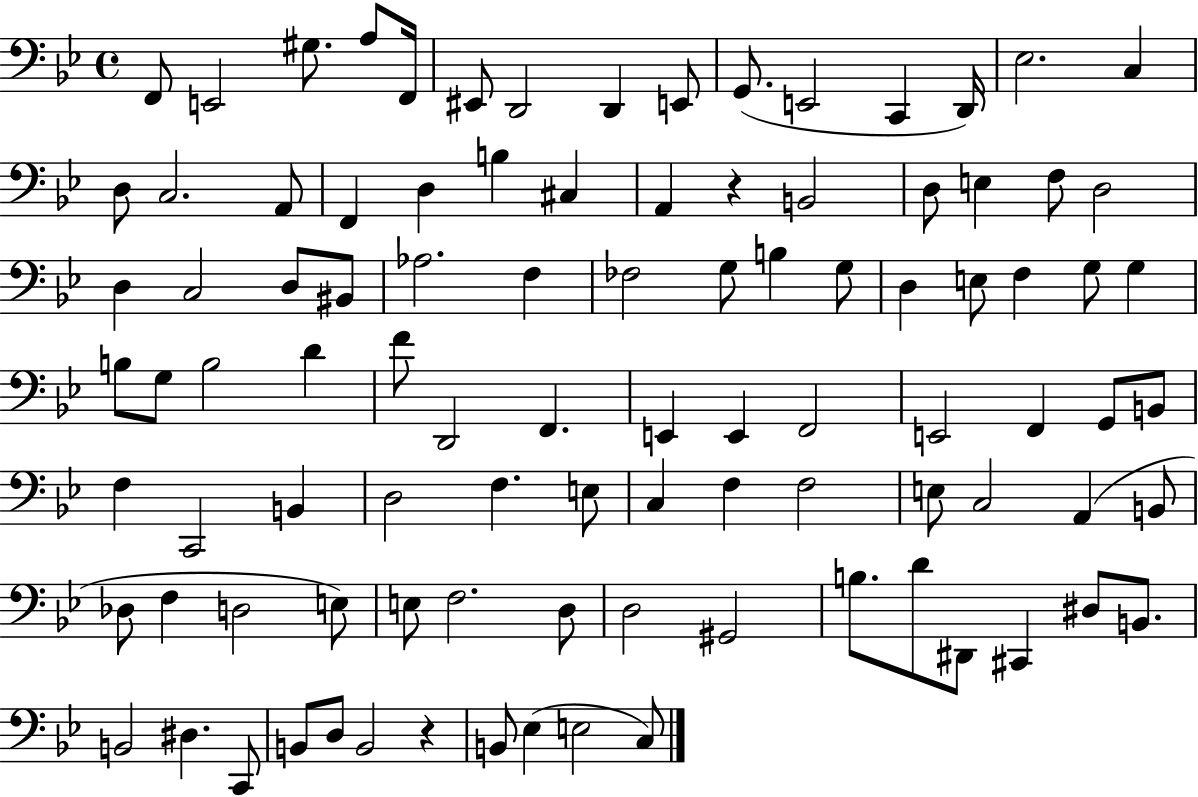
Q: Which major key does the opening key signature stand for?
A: Bb major